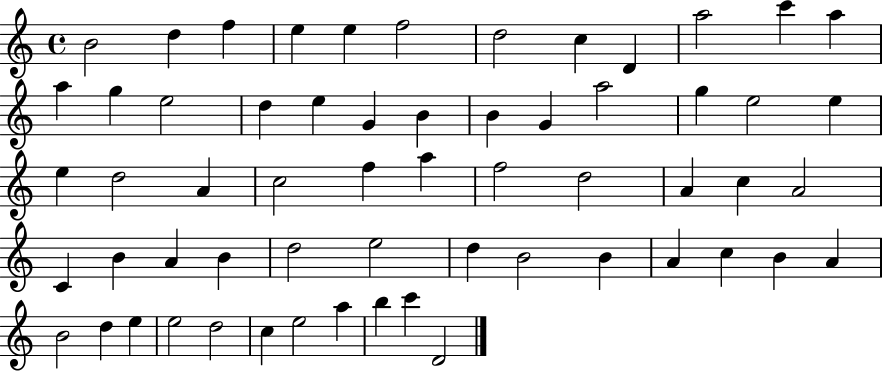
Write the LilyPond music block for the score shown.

{
  \clef treble
  \time 4/4
  \defaultTimeSignature
  \key c \major
  b'2 d''4 f''4 | e''4 e''4 f''2 | d''2 c''4 d'4 | a''2 c'''4 a''4 | \break a''4 g''4 e''2 | d''4 e''4 g'4 b'4 | b'4 g'4 a''2 | g''4 e''2 e''4 | \break e''4 d''2 a'4 | c''2 f''4 a''4 | f''2 d''2 | a'4 c''4 a'2 | \break c'4 b'4 a'4 b'4 | d''2 e''2 | d''4 b'2 b'4 | a'4 c''4 b'4 a'4 | \break b'2 d''4 e''4 | e''2 d''2 | c''4 e''2 a''4 | b''4 c'''4 d'2 | \break \bar "|."
}